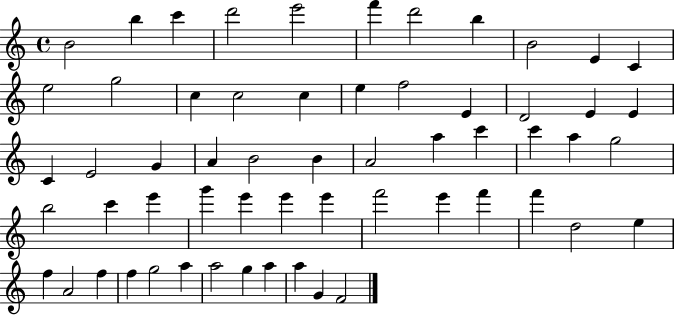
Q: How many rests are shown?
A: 0